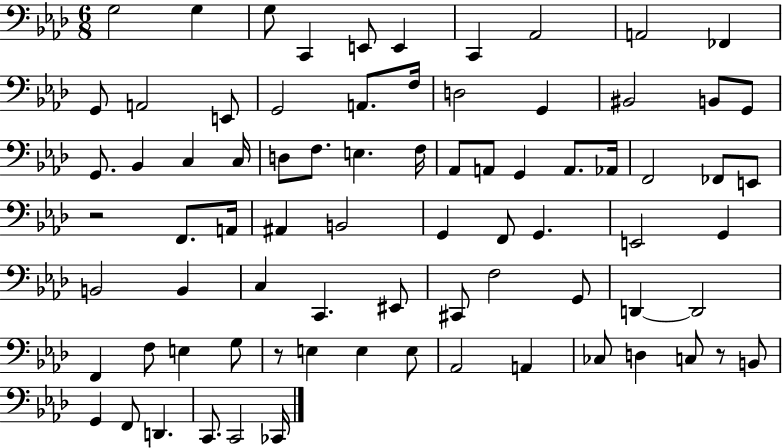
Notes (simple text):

G3/h G3/q G3/e C2/q E2/e E2/q C2/q Ab2/h A2/h Fb2/q G2/e A2/h E2/e G2/h A2/e. F3/s D3/h G2/q B#2/h B2/e G2/e G2/e. Bb2/q C3/q C3/s D3/e F3/e. E3/q. F3/s Ab2/e A2/e G2/q A2/e. Ab2/s F2/h Fb2/e E2/e R/h F2/e. A2/s A#2/q B2/h G2/q F2/e G2/q. E2/h G2/q B2/h B2/q C3/q C2/q. E#2/e C#2/e F3/h G2/e D2/q D2/h F2/q F3/e E3/q G3/e R/e E3/q E3/q E3/e Ab2/h A2/q Cb3/e D3/q C3/e R/e B2/e G2/q F2/e D2/q. C2/e. C2/h Cb2/s